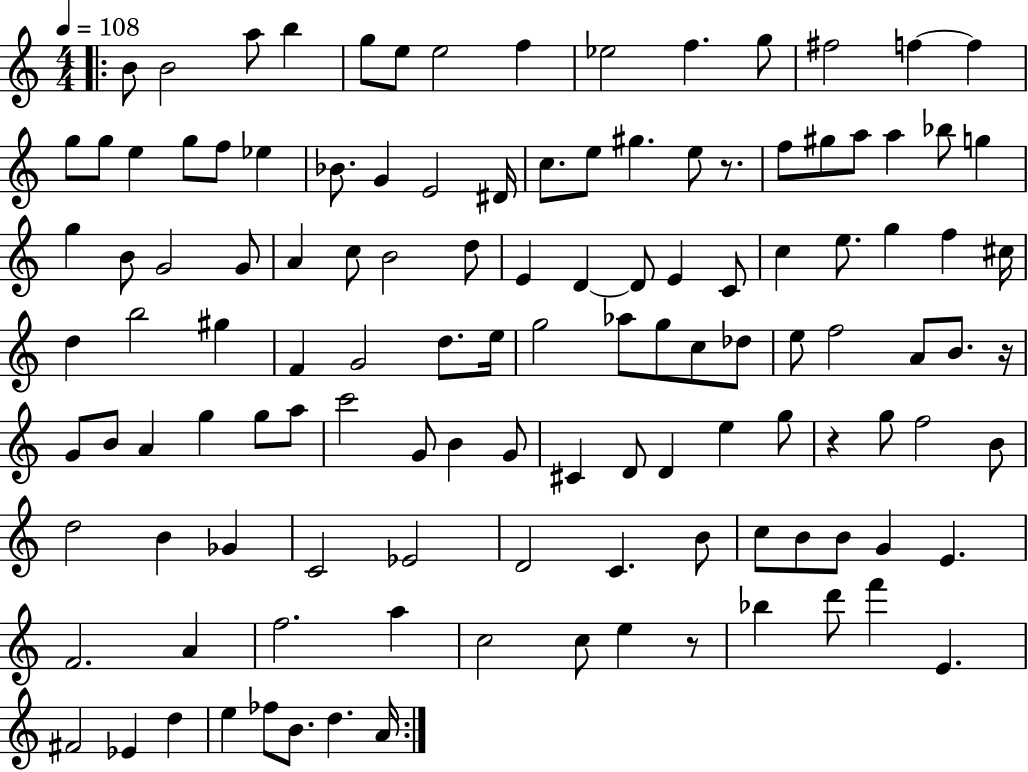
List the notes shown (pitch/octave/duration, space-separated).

B4/e B4/h A5/e B5/q G5/e E5/e E5/h F5/q Eb5/h F5/q. G5/e F#5/h F5/q F5/q G5/e G5/e E5/q G5/e F5/e Eb5/q Bb4/e. G4/q E4/h D#4/s C5/e. E5/e G#5/q. E5/e R/e. F5/e G#5/e A5/e A5/q Bb5/e G5/q G5/q B4/e G4/h G4/e A4/q C5/e B4/h D5/e E4/q D4/q D4/e E4/q C4/e C5/q E5/e. G5/q F5/q C#5/s D5/q B5/h G#5/q F4/q G4/h D5/e. E5/s G5/h Ab5/e G5/e C5/e Db5/e E5/e F5/h A4/e B4/e. R/s G4/e B4/e A4/q G5/q G5/e A5/e C6/h G4/e B4/q G4/e C#4/q D4/e D4/q E5/q G5/e R/q G5/e F5/h B4/e D5/h B4/q Gb4/q C4/h Eb4/h D4/h C4/q. B4/e C5/e B4/e B4/e G4/q E4/q. F4/h. A4/q F5/h. A5/q C5/h C5/e E5/q R/e Bb5/q D6/e F6/q E4/q. F#4/h Eb4/q D5/q E5/q Fb5/e B4/e. D5/q. A4/s